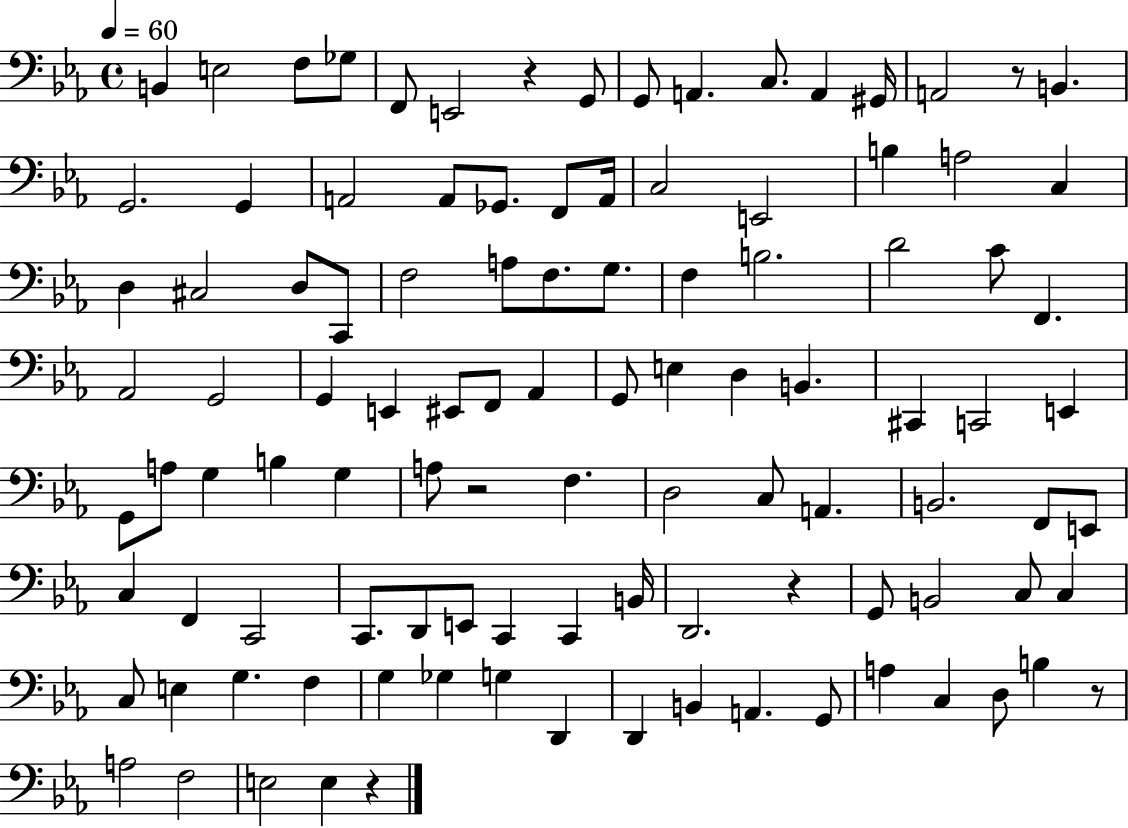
B2/q E3/h F3/e Gb3/e F2/e E2/h R/q G2/e G2/e A2/q. C3/e. A2/q G#2/s A2/h R/e B2/q. G2/h. G2/q A2/h A2/e Gb2/e. F2/e A2/s C3/h E2/h B3/q A3/h C3/q D3/q C#3/h D3/e C2/e F3/h A3/e F3/e. G3/e. F3/q B3/h. D4/h C4/e F2/q. Ab2/h G2/h G2/q E2/q E#2/e F2/e Ab2/q G2/e E3/q D3/q B2/q. C#2/q C2/h E2/q G2/e A3/e G3/q B3/q G3/q A3/e R/h F3/q. D3/h C3/e A2/q. B2/h. F2/e E2/e C3/q F2/q C2/h C2/e. D2/e E2/e C2/q C2/q B2/s D2/h. R/q G2/e B2/h C3/e C3/q C3/e E3/q G3/q. F3/q G3/q Gb3/q G3/q D2/q D2/q B2/q A2/q. G2/e A3/q C3/q D3/e B3/q R/e A3/h F3/h E3/h E3/q R/q